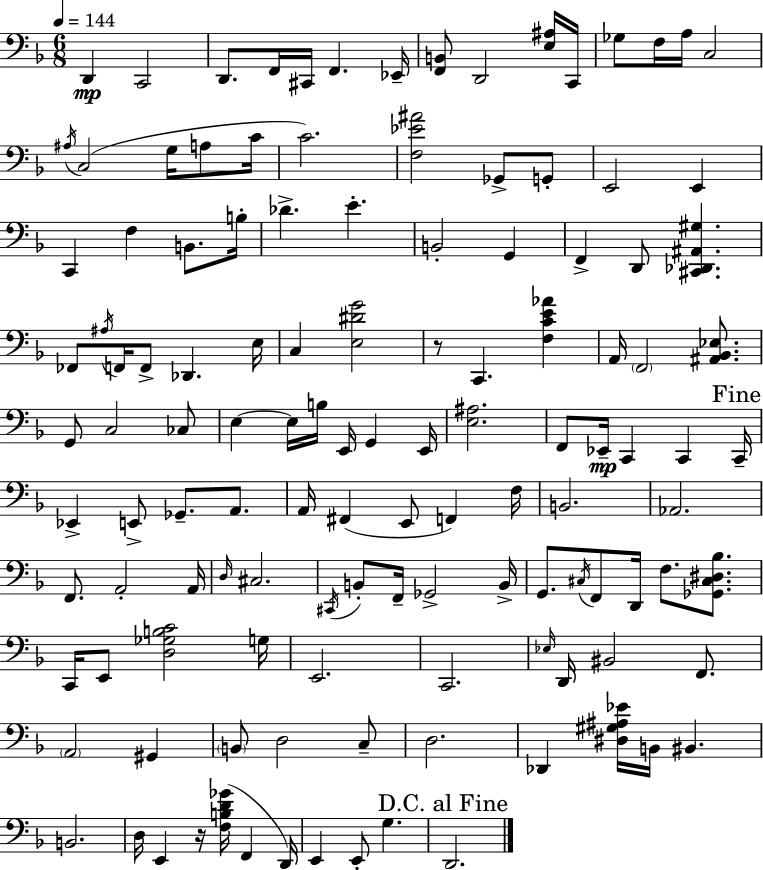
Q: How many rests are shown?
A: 2